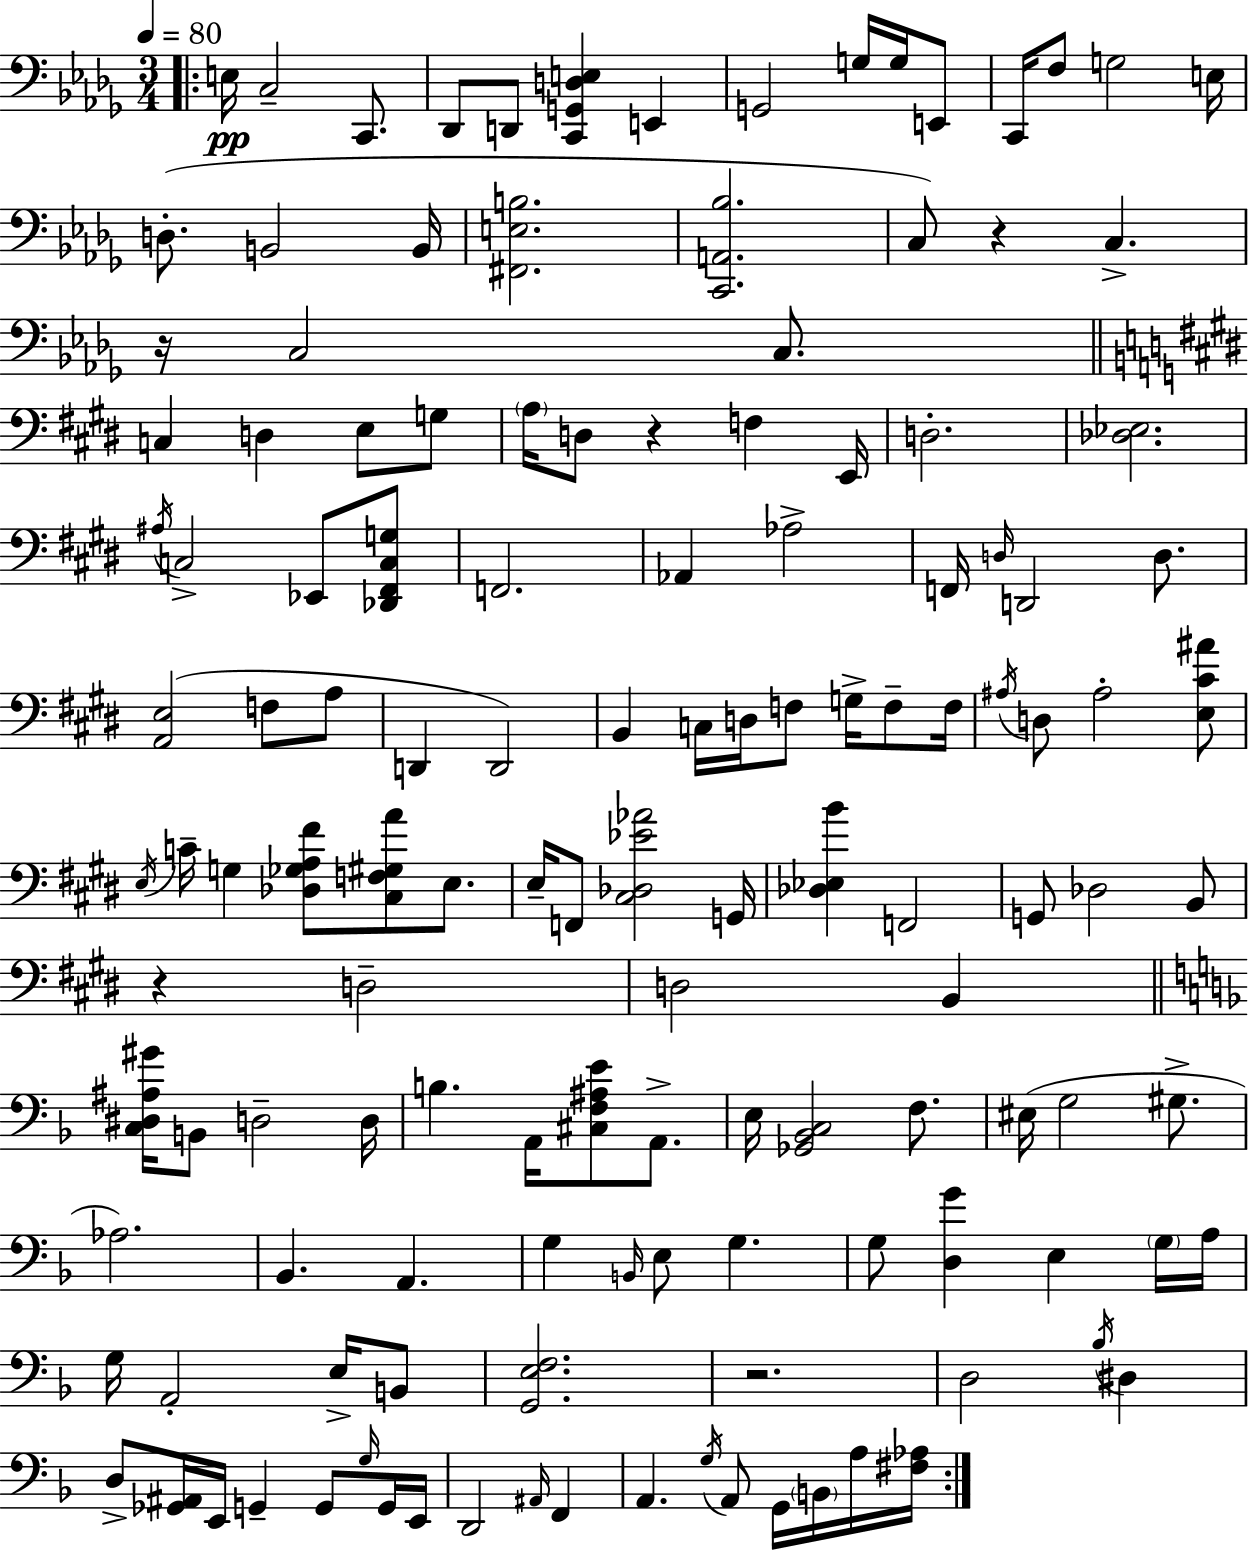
X:1
T:
M:3/4
L:1/8
Q:1/4=80
K:Bbm clef=bass
|: !pp!=E,/2 !tenuto!C,4 C,,3/2 | D,, =D,, [C,,=G,,=D,=E,]2 =E,,2 | =G,,4 =G,/2 =G,/2 =E,, | C,,/2 F, =G,4 =E,/2 |
(.=D,3/2 =B,,4 =B,,/2 | [^F,,=E,=B,]6 | [C,,=A,,B,]6 | C,) z2 !accent!C,3 |
z/2 C,4 C,3/2 ||
K:E clef=bass
=C,2 =D,2 E, =G, | A,/2 =D, z2 =F,2 E,,/2 | .=D,6 | [_D,_E,]6 |
{/^A,/2} !accent!=C,4 _E,, [_D,,F,,=C,=G,] | =F,,6 | _A,,2 !accent!_A,4 | =F,,/2 {=D,/2} =D,,4 =D,3/2 |
([A,,E,]4 =F, A, | =D,,2 =D,,4) | B,,2 =C,/2 =D,/2 =F, !accent!=G,/2 !tenuto!=F, =F,/2 | {/^A,/2} =D, .^A,4 [E,C^A] |
{/E,/2} !tenuto!=C/2 =G,2 [_D,_G,A,F] [^C,=F,^G,A] E,3/2 | !tenuto!E,/2 =F,, [C,_D,_E_A]4 =G,,/2 | [_D,_E,B]2 =F,,4 | =G,, _D,4 B,, |
z2 !tenuto!=D,4 | =D,4 B,,2 ||
K:Dm clef=bass
[C,^D,^A,^G]/2 =B,, !tenuto!=D,4 =D,/2 | =B,3 A,,/2 [^C,F,^A,E] !accent!=A,,3/2 | E,/2 [_G,,B,,C,]4 F,3/2 | (^E,/2 G,4 !accent!^G,3/2 |
_A,6) | B,,3 A,,3 | G,2 {=B,,/2} E, G,3 | G, [D,G]2 E,2 G,/2 A,/2 |
G,/2 .A,,4 !accent!E,/2 =B,, | [G,,E,F,]6 | z6 | D,4 {/B,/2} ^D,2 |
!accent!D, [_G,,^A,,]/2 E,,/2 !tenuto!=G,,2 =G,, {=G,/2} =G,,/2 E,,/2 | D,,4 {^A,,/2} F,,2 | A,,3 {/G,/2} A,, G,,/2 =B,,/2 A,/2 [^F,_A,]/2 :|